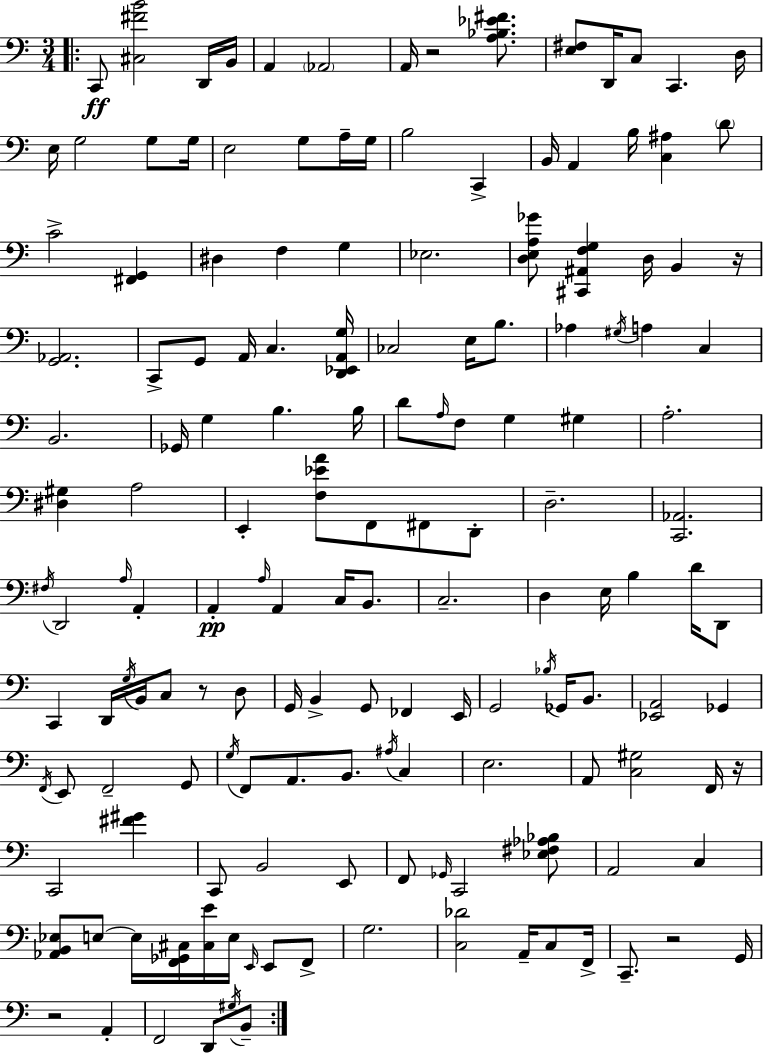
X:1
T:
M:3/4
L:1/8
K:Am clef=bass
|: !ff!C,, [^C,^FB]4 D,,/2 B,,/2 | A,,2 _A,,4 | A,,/2 z4 [A,_B,_E^F]3/2 | [E,^F,] D,,/2 C, C,,3 D,/2 |
E,/2 G,4 G, G,/2 | E,4 G, !tenuto!A,/2 G,/2 | B,4 !accent!C,,2 | B,,/2 A,,2 B,/2 [C,^A,]2 D |
!accent!C4 [^F,,G,,]2 | ^D,2 F,2 G,2 | _E,6 | [D,E,A,_G] [^C,,^A,,F,=G,]2 D,/2 B,,2 z/2 |
[G,,_A,,]6 | !accent!C,, G,, A,,/2 C,3 [D,,_E,,A,,G,]/2 | _C,4 E,/2 B,3/2 | _A,2 {/^G,/2} =A,2 C,2 |
B,,6 | _G,,/2 =G,2 B,3 B,/2 | D {A,/2} F, G,2 ^G,2 | .A,6 |
[^D,^G,]2 A,4 | .E,,2 [F,_EA] F,, ^F,, .D,, | !tenuto!D,6 | [C,,_A,,]6 |
{/^F,/2} D,,4 {A,/2} .A,,2 | !pp!.A,,2 {A,/2} A,,2 C,/2 B,,3/2 | !tenuto!C,6 | D,2 E,/2 B,2 D/2 D,, |
C,,2 D,,/2 {/G,/2} B,,/2 C, z D, | G,,/2 !accent!B,,2 G,, _F,,2 E,,/2 | G,,4 {/_B,/2} _G,,/2 =B,,3/2 | [_E,,A,,]4 _G,,2 |
{/F,,/2} E,, !tenuto!F,,4 G,, | {/G,/2} F,, A,,3/2 B,,3/2 {/^A,/2} C,2 | E,6 | A,, [C,^G,]4 F,,/2 z/2 |
C,,4 [^F^G]2 | C,, B,,4 E,, | F,, {_G,,/2} C,,4 [_E,^F,_A,_B,] | A,,4 C,2 |
[_A,,B,,_E,] =E,- =E,/2 [F,,_G,,^C,]/2 [^C,=E]/2 =E,/2 {=E,,/2} =E,, !accent!F,, | G,6 | [C,_D]4 !tenuto!A,,/2 C, !accent!F,,/2 | !tenuto!C,,3/2 z4 G,,/2 |
z4 .A,,2 | F,,4 D,, {/^G,/2} !tenuto!B,, :|